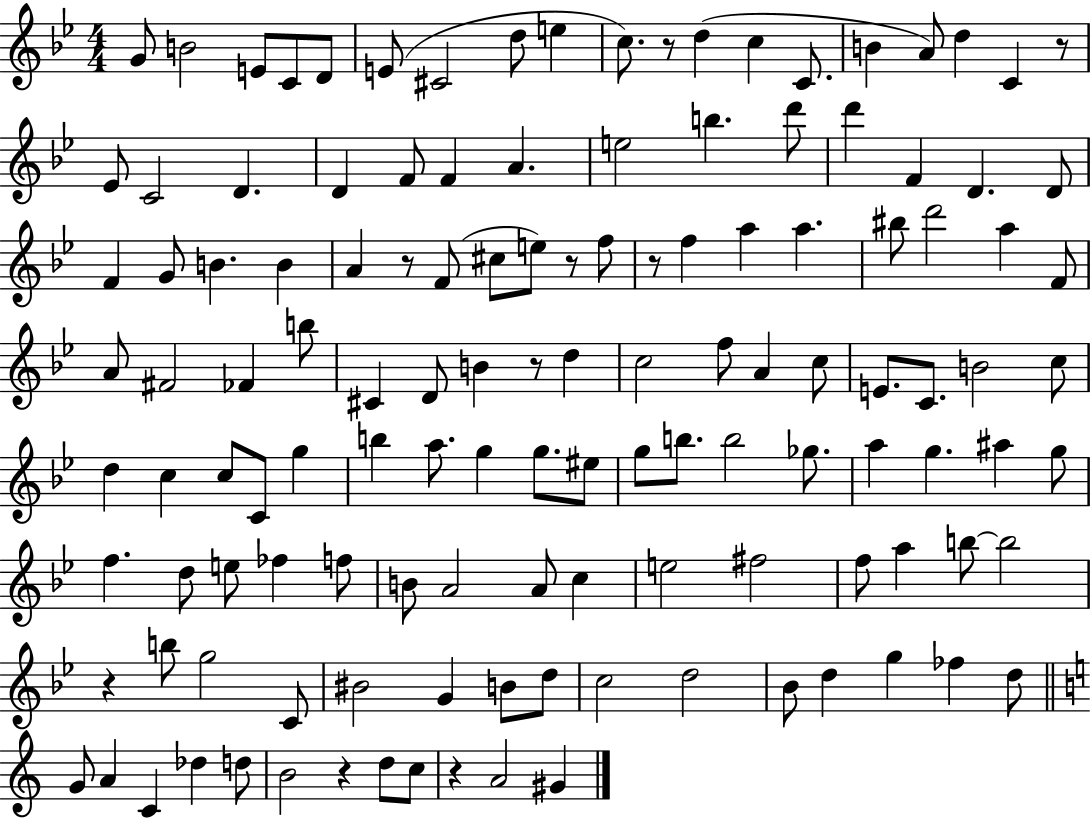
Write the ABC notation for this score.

X:1
T:
M:4/4
L:1/8
K:Bb
G =B4 =E C D | (=E ^C4 d =e2 | c3/2) z (d2 c2 C3/2 | =B2 A) d2 C2 z |
E C4 D3 | D2 F F2 A3 | =e4 =b3 d' | d'2 F2 D3 D |
F2 G =B3 =B2 | A2 z (F ^c =e) z f | z f2 a2 a3 | ^b d'4 a2 F |
A ^F4 _F2 =b | ^C2 D =B2 z d2 | c4 f A2 c | =E3/2 C3/2 =B4 c |
d2 c2 c C g2 | =b2 a3/2 g2 g3/2 ^e | g =b3/2 =b4 _g3/2 | a2 g3 ^a2 g |
f3 d =e _f2 =f | =B A4 A c2 | =e4 ^f4 | f a2 =b- =b4 |
z2 =b g4 C | ^B4 G2 =B d | c4 d4 | B d2 g2 _f2 d ||
K:C
G A2 C2 _d2 =d | B4 z2 d c | z2 A4 ^G2 |]